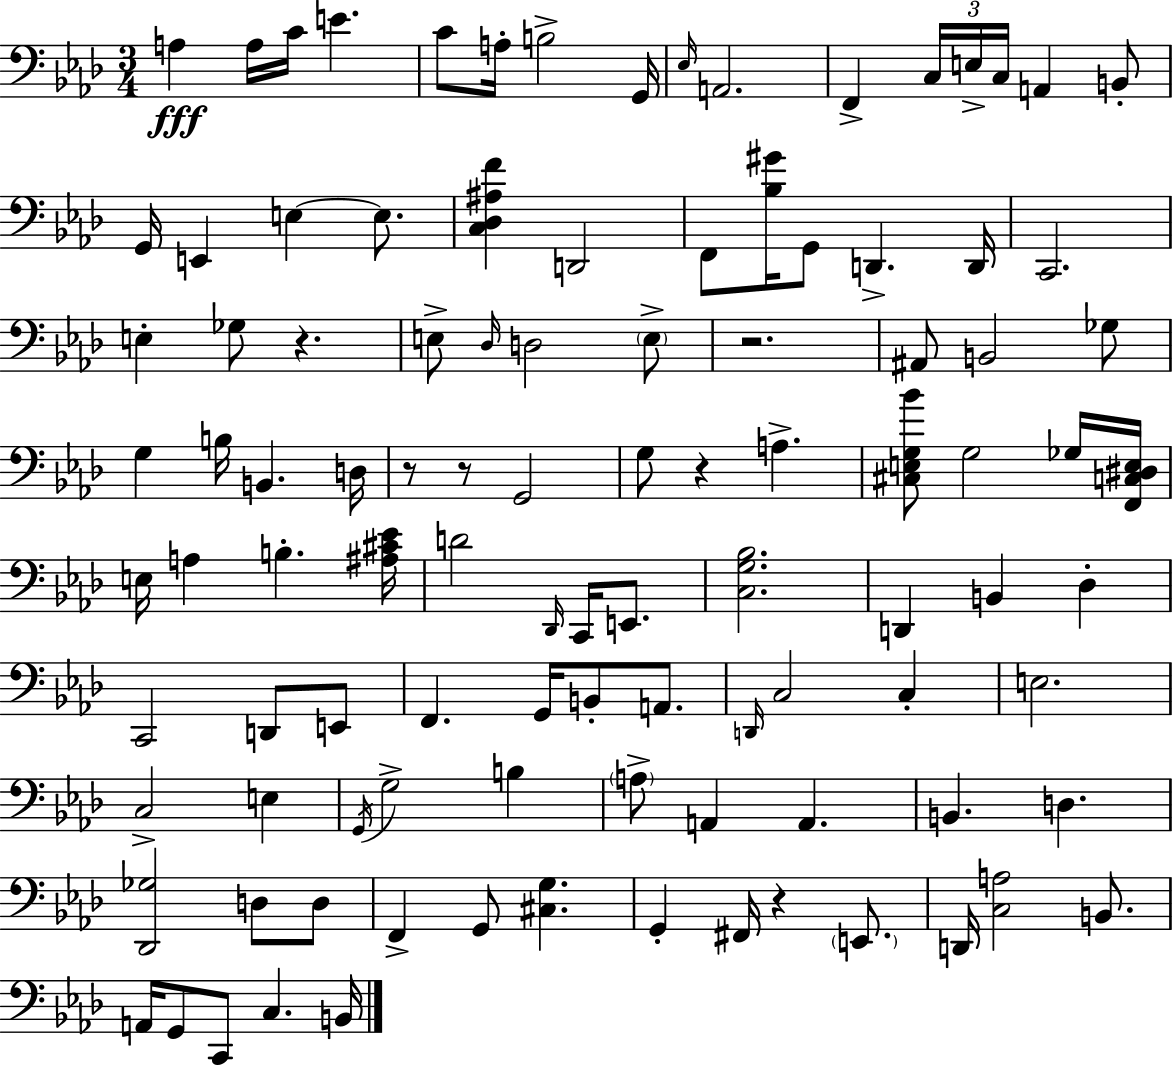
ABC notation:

X:1
T:
M:3/4
L:1/8
K:Fm clef=bass
!fff!=A,2 =A,/2 C/2 =E3 | C .=A,/2 !accent!=B,4 G,,/2 | {E,/2} =A,,6 | !accent!F,,2 (3C,/2 !accent!=E,/2 C,/2 =A,,2 .=B,, |
G,,/2 =E,,2 =E,2- =E,3/2 | [C,D,^A,F]2 =D,,4 | F,, [B,^G]/2 =G,, !accent!=D,,3 =D,,/2 | C,,6 |
.=E,2 _G, z3 | !accent!=E, {D,/2} =D,4 !accent!=E, | z6 | ^A,, =B,,4 _G, |
G,2 =B,/2 =B,,3 =D,/2 | z z G,,4 | G, z2 !accent!=A,3 | [^C,=E,G,B] G,4 _G,/2 [F,,=C,^D,=E,]/2 |
=E,/2 =A,2 .=B,3 [^A,^C_E]/2 | =D4 {_D,,/2} C,,/2 =E,,3/2 | [C,G,B,]6 | =D,,2 =B,,2 ._D,2 |
C,,4 =D,, =E,, | F,,3 G,,/2 .=B,, =A,,3/2 | {=D,,/2} C,4 .C,2 | =E,6 |
!accent!C,4 =E,2 | {/G,,/2} !accent!G,4 =B,2 | !accent!=A, =A,,2 =A,,3 | =B,,3 =D,3 |
[D,,_G,]4 =D, =D, | !accent!F,,2 G,, [^C,G,]3 | .G,,2 ^F,,/2 z2 =E,,3/2 | =D,,/2 [C,=A,]4 =B,,3/2 |
=A,,/2 G,, C,, C,3 =B,,/2 |]